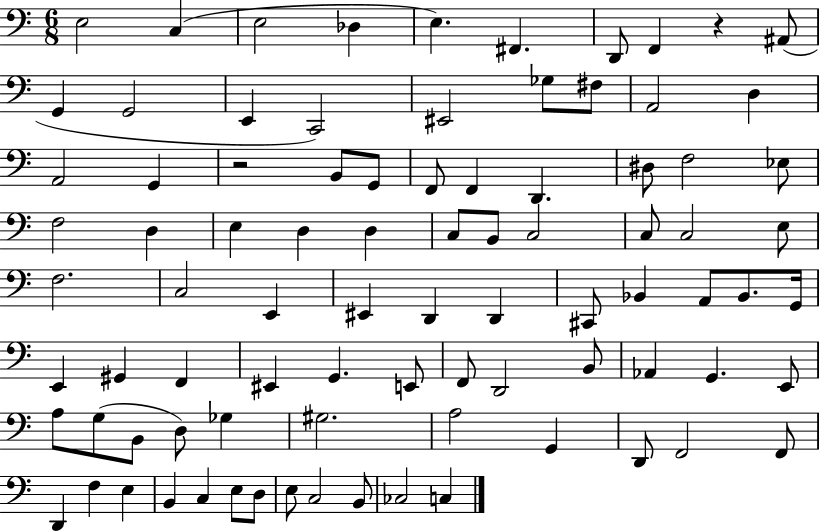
X:1
T:
M:6/8
L:1/8
K:C clef=bass
E,4 (C,2 | E,4 _D,2 | E,3) ^F,,3 | D,, F,,2 z2 (^A,, |
G,,2 G,,4 | E,,2 C,,4) | ^E,,4 _G, ^F, | A,,4 D,2 |
A,,4 G,,2 | z4 B,, G,, | F,, F,,2 D,,3 | ^D, F,4 _E, |
F,4 D,2 | E,2 D,2 D,2 | C, B,, C,4 | C, C,4 E, |
F,6 | C,4 E,,2 | ^E,,2 D,,2 D,,2 | ^C,, _B,,2 A,, _B,,3/2 G,,/2 |
E,,2 ^G,,2 F,,2 | ^E,,2 G,,3 =E,, | F,, D,,4 B,, | _A,,2 G,,3 E,, |
A, (G, B,, D,) _G,2 | ^G,6 | A,4 G,,2 | D,, F,,4 F,, |
D,,2 F,2 E,2 | B,,2 C,2 E, D, | E, C,4 B,, | _C,4 =C,2 |]